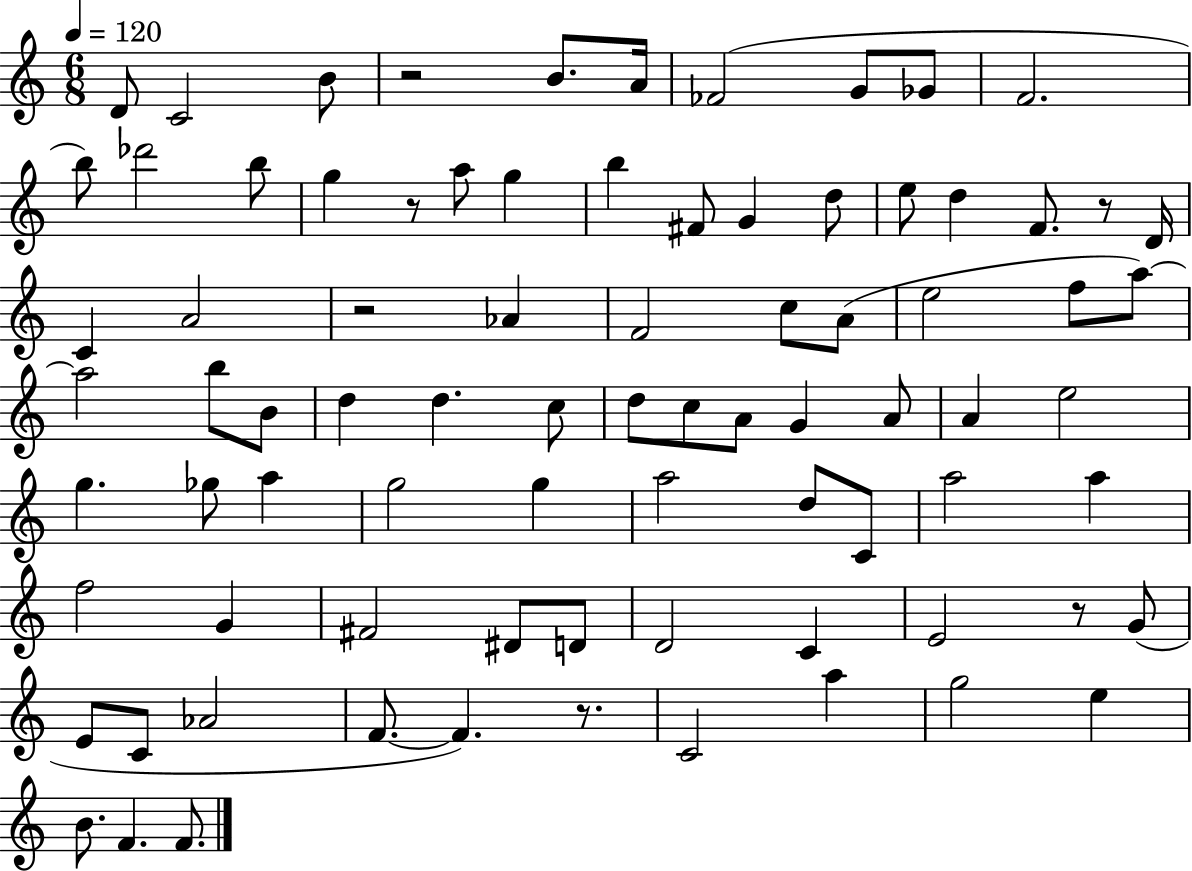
{
  \clef treble
  \numericTimeSignature
  \time 6/8
  \key c \major
  \tempo 4 = 120
  d'8 c'2 b'8 | r2 b'8. a'16 | fes'2( g'8 ges'8 | f'2. | \break b''8) des'''2 b''8 | g''4 r8 a''8 g''4 | b''4 fis'8 g'4 d''8 | e''8 d''4 f'8. r8 d'16 | \break c'4 a'2 | r2 aes'4 | f'2 c''8 a'8( | e''2 f''8 a''8~) | \break a''2 b''8 b'8 | d''4 d''4. c''8 | d''8 c''8 a'8 g'4 a'8 | a'4 e''2 | \break g''4. ges''8 a''4 | g''2 g''4 | a''2 d''8 c'8 | a''2 a''4 | \break f''2 g'4 | fis'2 dis'8 d'8 | d'2 c'4 | e'2 r8 g'8( | \break e'8 c'8 aes'2 | f'8.~ f'4.) r8. | c'2 a''4 | g''2 e''4 | \break b'8. f'4. f'8. | \bar "|."
}